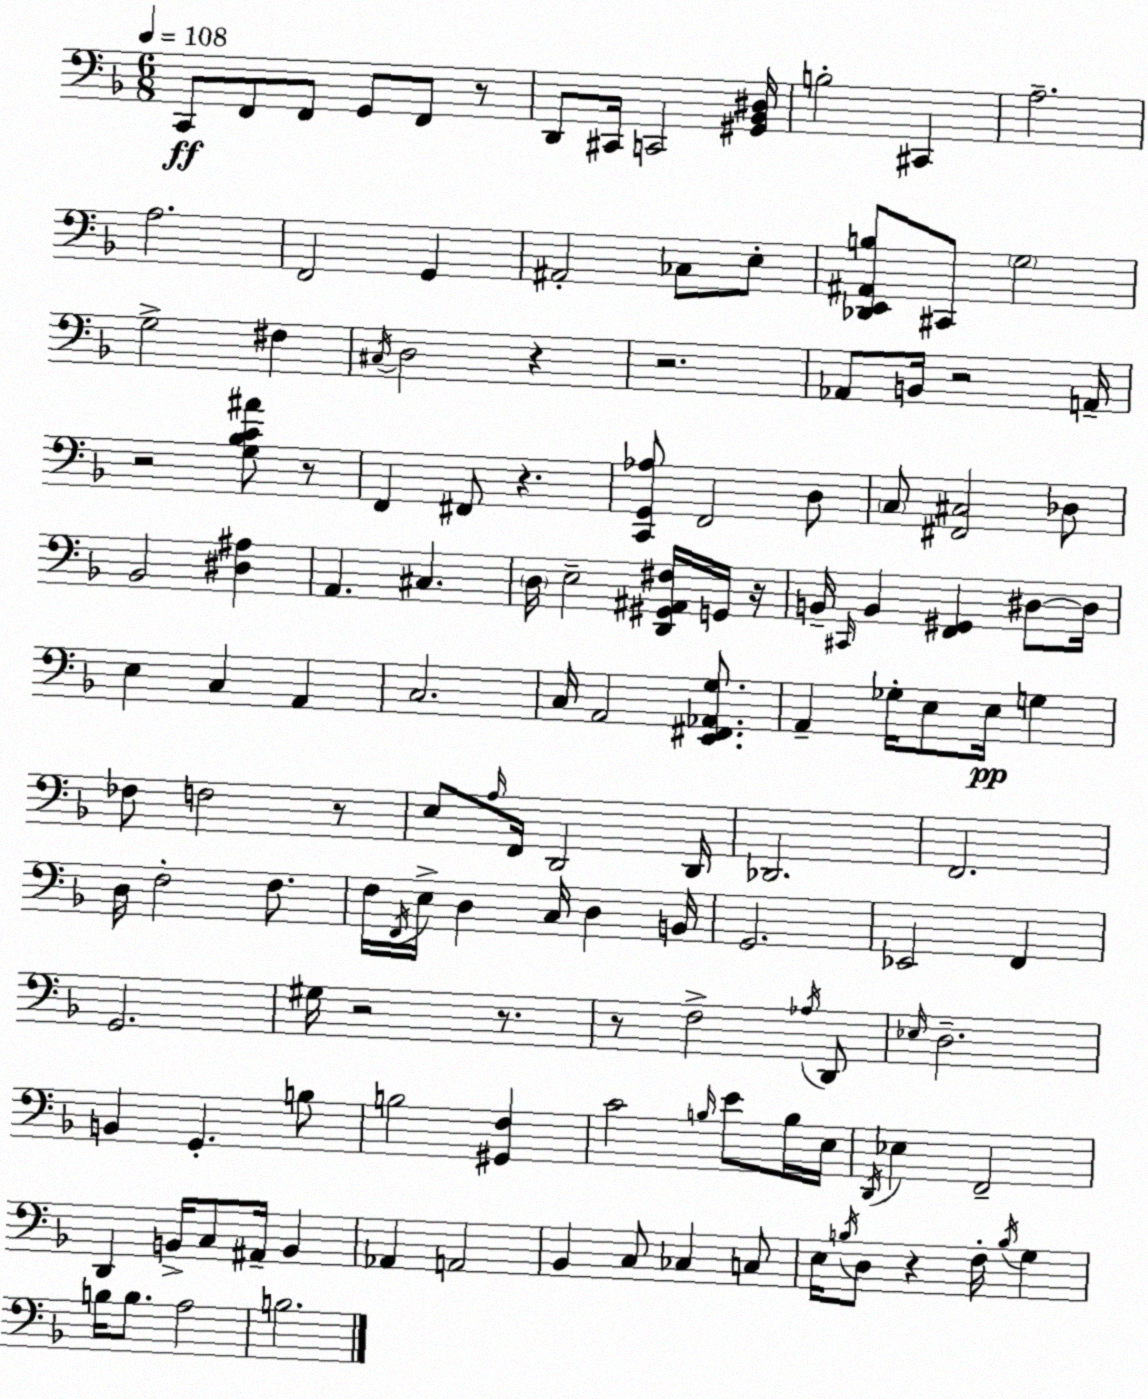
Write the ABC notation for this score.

X:1
T:
M:6/8
L:1/8
Q:1/4=108
K:F clef=bass
!ff!C,, F,, F,, G,, F,, z | D,, ^C,,/2 =C,,4 [^G,,B,,^D,]/2 | .=B,4 ^C,,2 | !tenuto!A,6 |
A,6 | F,,4 G,,2 | .^A,,4 _C, .E, | [_D,,E,,^A,,=B,] ^C,, G,4 |
!accent!G,4 ^F,2 | {/^C,/2} D,4 z2 | z6 | _A,, =B,,/2 z4 !tenuto!=A,,/2 |
z4 [G,B,C^A] z | F,,2 ^F,, z3 | [C,,G,,_A,] F,,4 D, | C, [^F,,^C,]4 _D, |
B,,4 [^D,^A,]2 | A,,3 ^C,3 | D,/2 !tenuto!E,4 [D,,^G,,^A,,^F,]/2 =G,,/2 z/2 | !tenuto!=B,,/2 {^C,,/2} =B,,2 [F,,^G,,]2 ^D,- ^D,/2 |
E,2 C,2 A,,2 | C,6 | C,/2 A,,4 [E,,^F,,_A,,G,]3/2 | !tenuto!A,,2 ._G,/2 E, !pp!E,/2 =G,2 |
_F, =F,4 z | E, {A,/2} F,,/2 D,,4 D,,/2 | _D,,6 | F,,6 |
D,/2 .F,4 F,3/2 | F,/2 {/F,,/2} !accent!E,/2 D,2 C,/2 D,2 =B,,/2 | G,,6 | _E,,4 F,,2 |
G,,6 | ^G,/2 z4 z3/2 | z !accent!F,4 {/_A,/2} D,, | {_E,/2} !tenuto!D,6 |
=B,,2 .G,,3 =B, | =B,4 [^G,,F,]2 | C4 {=B,/2} E =B,/2 E,/2 | {/D,,/2} _E,2 !tenuto!F,,4 |
D,,2 !accent!=B,,/2 C, !tenuto!^A,,/2 =B,,2 | _A,,2 =A,,4 | B,,2 C, _C,2 =C, | E,/2 {/=B,/2} D, z2 .F,/2 {/=B,/2} G,2 |
=B,/2 =B,3/2 A,4 | =B,6 |]